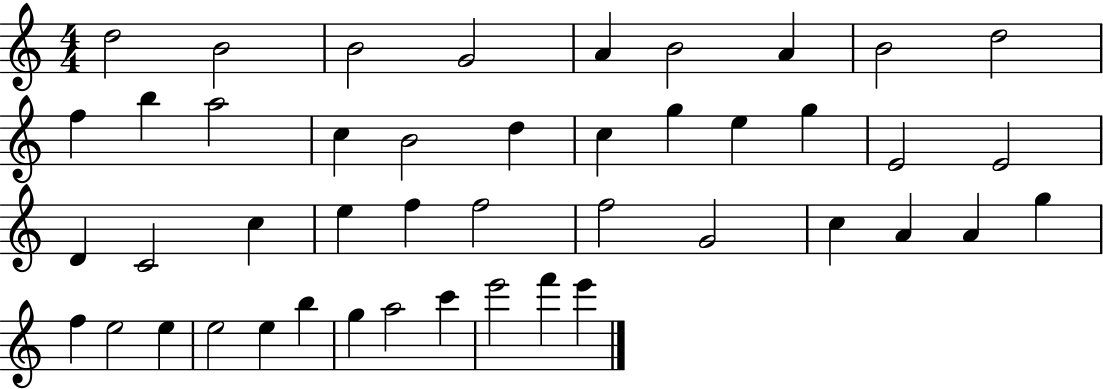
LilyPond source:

{
  \clef treble
  \numericTimeSignature
  \time 4/4
  \key c \major
  d''2 b'2 | b'2 g'2 | a'4 b'2 a'4 | b'2 d''2 | \break f''4 b''4 a''2 | c''4 b'2 d''4 | c''4 g''4 e''4 g''4 | e'2 e'2 | \break d'4 c'2 c''4 | e''4 f''4 f''2 | f''2 g'2 | c''4 a'4 a'4 g''4 | \break f''4 e''2 e''4 | e''2 e''4 b''4 | g''4 a''2 c'''4 | e'''2 f'''4 e'''4 | \break \bar "|."
}